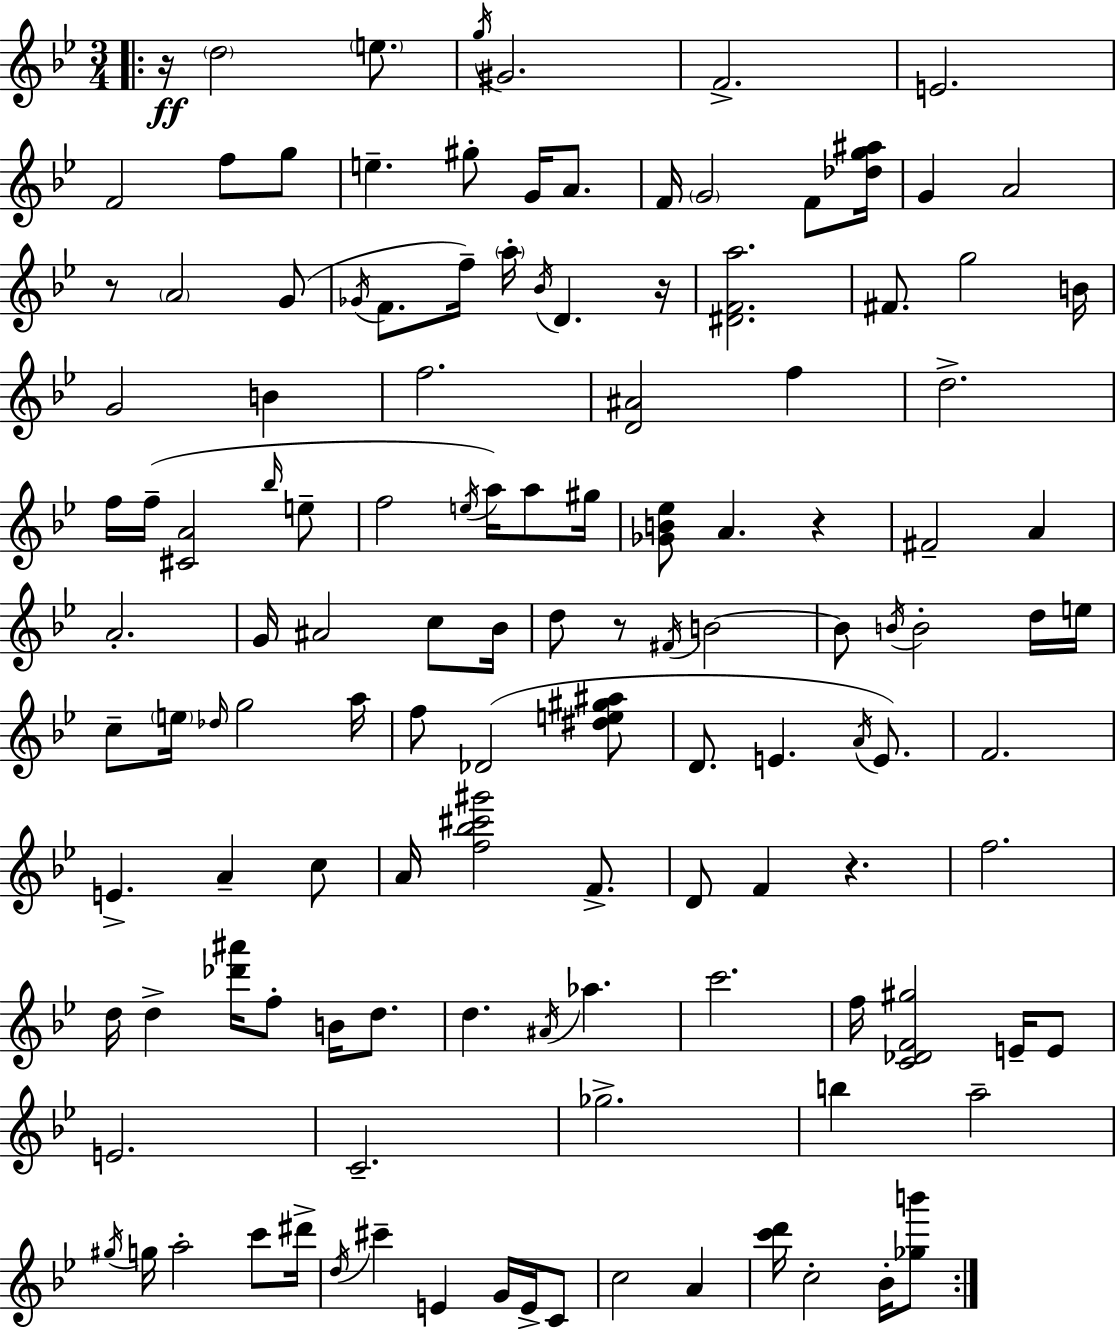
X:1
T:
M:3/4
L:1/8
K:Gm
|: !ff!z/2 d4 =e3/2 | {/g/2} ^G6 | !accent!F6 | =E6 |
F4 f g | !tenuto!=e3 .^g =G/2 A3/2 | F/2 G4 F [_dg^a]/2 | G2 A4 |
z A4 (G | {/_G/2} F3/2 !tenuto!f/2) .a/2 {/B/2} D3 z/2 | [^DFa]6 | ^F3/2 g4 =B/2 |
G4 =B2 | f6 | [D^A]4 f2 | !accent!d6 |
f/2 (!tenuto!f/2 [^CA]4 {b/2} !tenuto!=e | f4 {/=e/2} a/2) a ^g/2 | [_G=Be] A3 z2 | !tenuto!^F4 A2 |
.A6 | G/2 ^A4 c B/2 | d z {/^F/2} =B4- | =B {/=B/2} .=B4 d/2 =e/2 |
!tenuto!c =e/2 {_d/2} g4 a/2 | f (_D4 [^d=e^g^a] | D3/2 =E3 {/A/2} =E3/2) | F6 |
!accent!=E3 !tenuto!A2 c | A/2 [fb^c'^g']4 !accent!F3/2 | D F2 z3 | f6 |
d/2 !accent!d2 [_d'^a']/2 .f =B/2 =d3/2 | d3 {/^A/2} _a3 | c'6 | f/2 [C_DF^g]4 !tenuto!=E/2 =E |
=E6 | !tenuto!C6 | !accent!_g6 | =b2 !tenuto!a4 |
{/^g/2} =g/2 .a4 c' !accent!^d'/2 | {/d/2} !tenuto!^c'2 =E2 G/2 !accent!=E/2 =C | c4 A2 | [c'd']/2 .c4 .B/2 [_g=b'] :|